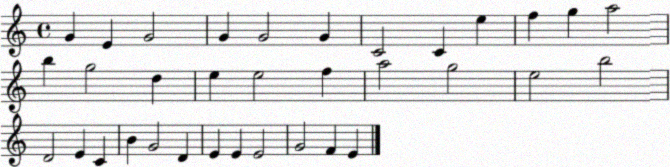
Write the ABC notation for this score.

X:1
T:
M:C
L:1/8
K:C
G2 E2 G4 | G2 G4 G2 | C4 C2 e2 | f2 g2 a4 |
b2 g4 d2 | e2 e4 f2 | a4 g4 | e4 b4 |
D4 E2 C2 | B2 G4 D2 | E2 E2 E4 | G4 F2 E2 |]